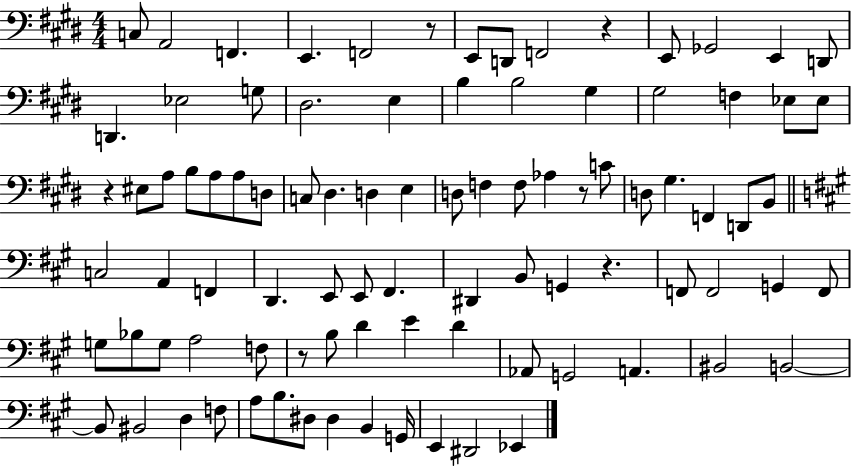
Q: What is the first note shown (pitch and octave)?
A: C3